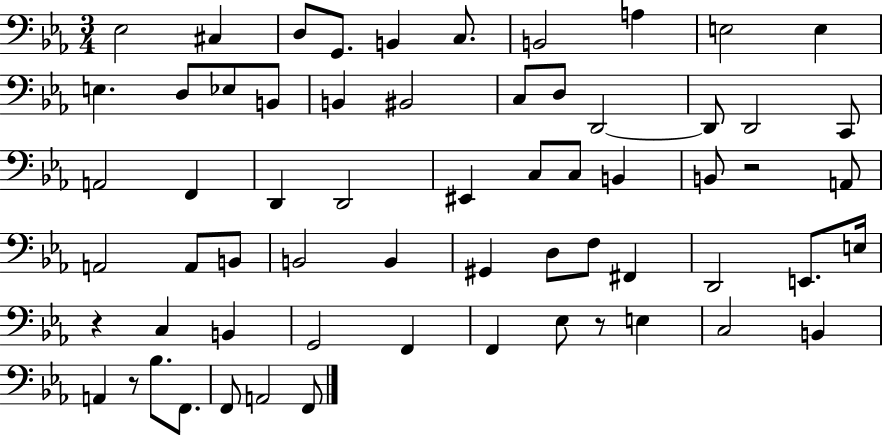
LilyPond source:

{
  \clef bass
  \numericTimeSignature
  \time 3/4
  \key ees \major
  ees2 cis4 | d8 g,8. b,4 c8. | b,2 a4 | e2 e4 | \break e4. d8 ees8 b,8 | b,4 bis,2 | c8 d8 d,2~ | d,8 d,2 c,8 | \break a,2 f,4 | d,4 d,2 | eis,4 c8 c8 b,4 | b,8 r2 a,8 | \break a,2 a,8 b,8 | b,2 b,4 | gis,4 d8 f8 fis,4 | d,2 e,8. e16 | \break r4 c4 b,4 | g,2 f,4 | f,4 ees8 r8 e4 | c2 b,4 | \break a,4 r8 bes8. f,8. | f,8 a,2 f,8 | \bar "|."
}